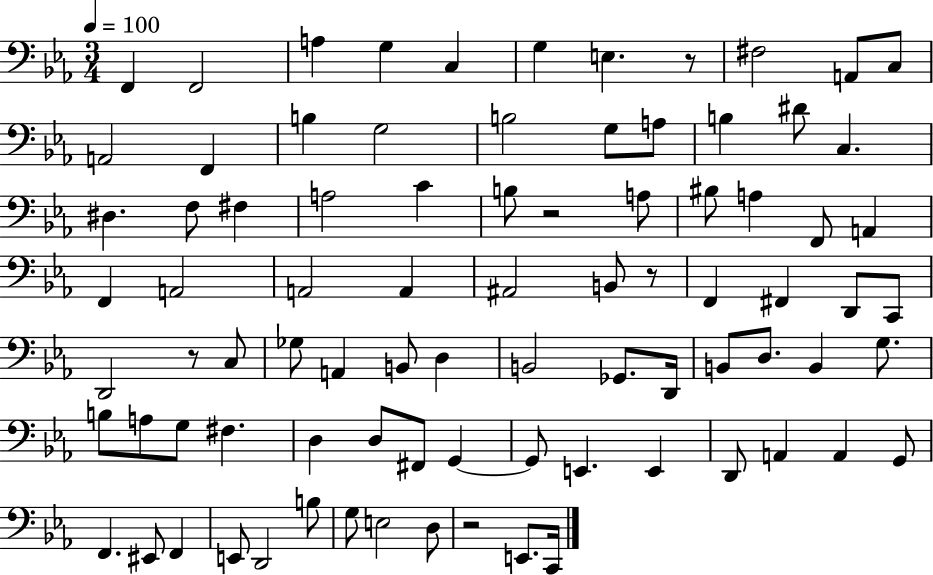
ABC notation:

X:1
T:
M:3/4
L:1/8
Q:1/4=100
K:Eb clef=bass
F,,2 F,,4 | =A,2 G,2 C,2 | G,2 =E,3 z | ^F,4 =A,, C, |
=A,,4 F,,2 | =B,2 G,4 | =B,4 G, =A, | =B,2 ^D C,3 |
^D,3 F, ^F,2 | =A,4 C2 | =B, z4 =A, | ^B, =A,2 F,, =A,,2 |
F,,2 =A,,4 | =A,,4 =A,,2 | ^A,,4 =B,, z | F,,2 ^F,,2 D,, C,, |
D,,4 z C, | _G, =A,,2 =B,, D,2 | =B,,4 _G,,3/2 D,,/2 | =B,, D,3/2 =B,,2 G,3/2 |
=B, =A, G, ^F,3 | D,2 D, ^F,, G,,2- | G,, =E,,3 =E,,2 | D,, =A,,2 =A,,2 G,, |
F,,3 ^E,, F,,2 | =E,, D,,4 =B, | G, =E,4 D, | z4 =E,,3/2 C,,/2 |]